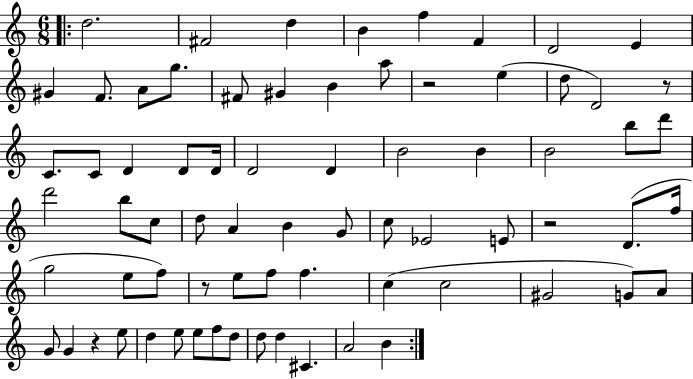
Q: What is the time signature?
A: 6/8